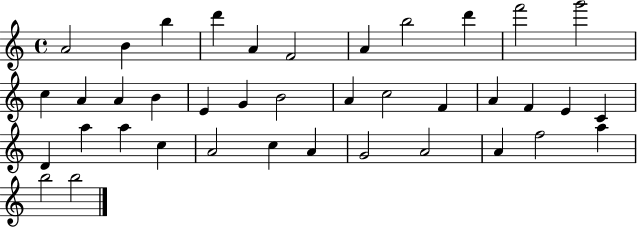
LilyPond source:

{
  \clef treble
  \time 4/4
  \defaultTimeSignature
  \key c \major
  a'2 b'4 b''4 | d'''4 a'4 f'2 | a'4 b''2 d'''4 | f'''2 g'''2 | \break c''4 a'4 a'4 b'4 | e'4 g'4 b'2 | a'4 c''2 f'4 | a'4 f'4 e'4 c'4 | \break d'4 a''4 a''4 c''4 | a'2 c''4 a'4 | g'2 a'2 | a'4 f''2 a''4 | \break b''2 b''2 | \bar "|."
}